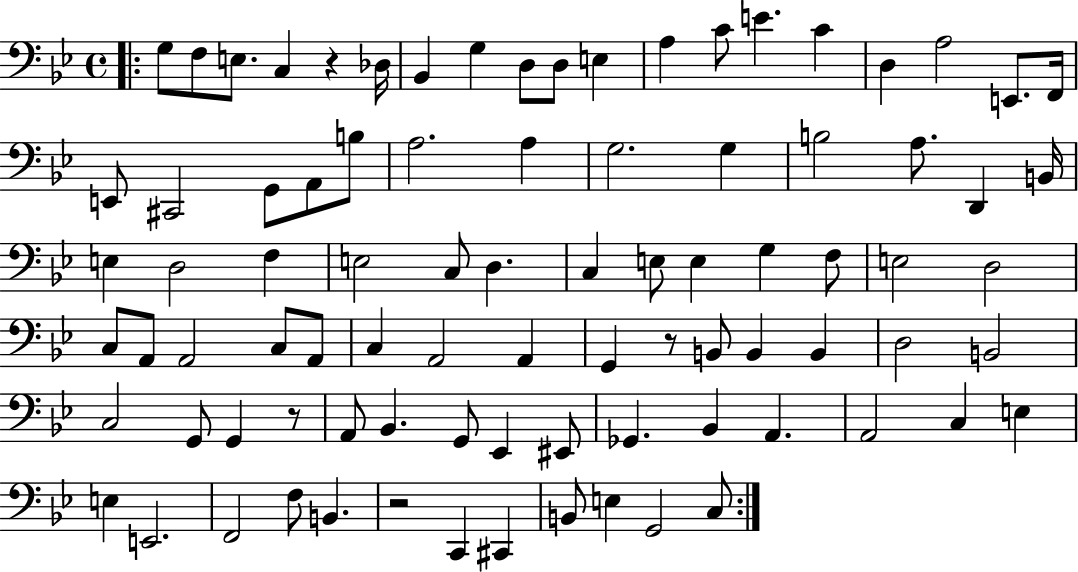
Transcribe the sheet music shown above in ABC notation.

X:1
T:
M:C
L:1/8
K:Bb clef=bass
|: G, F, =E,3/2 C,2 z2 _D,/2 | B,,2 G,2 D, D, =E,2 | A,2 C =E3 C2 | D,2 A,4 =E,,3/2 F,,/2 |
=E,, ^C,,4 G,, A,, =B, | A,6 A,2 | G,6 G,2 | =B,4 A,3/2 D,,2 =B,,/2 |
=E,2 D,4 F,2 | =E,4 C, D,3 | C,2 =E, =E,2 G,2 F, | =E,4 D,4 |
C, A,, A,,4 C, A,, | C,2 A,,4 A,,2 | G,,2 z =B,, =B,,2 =B,,2 | D,4 =B,,4 |
C,4 G,, G,,2 z | A,, B,,3 G,, E,,2 ^E,, | _G,,3 B,,2 A,,3 | A,,4 C,2 =E,2 |
=E,2 =E,,6 | F,,4 F, =B,,3 | z4 C,,2 ^C,,2 | =B,, =E,2 G,,4 C, :|